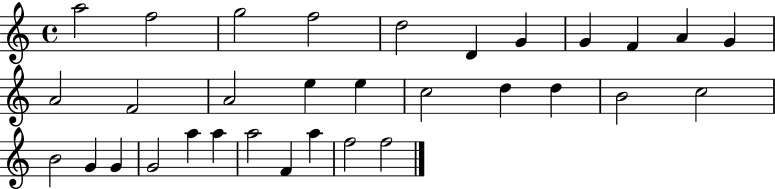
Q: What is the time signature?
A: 4/4